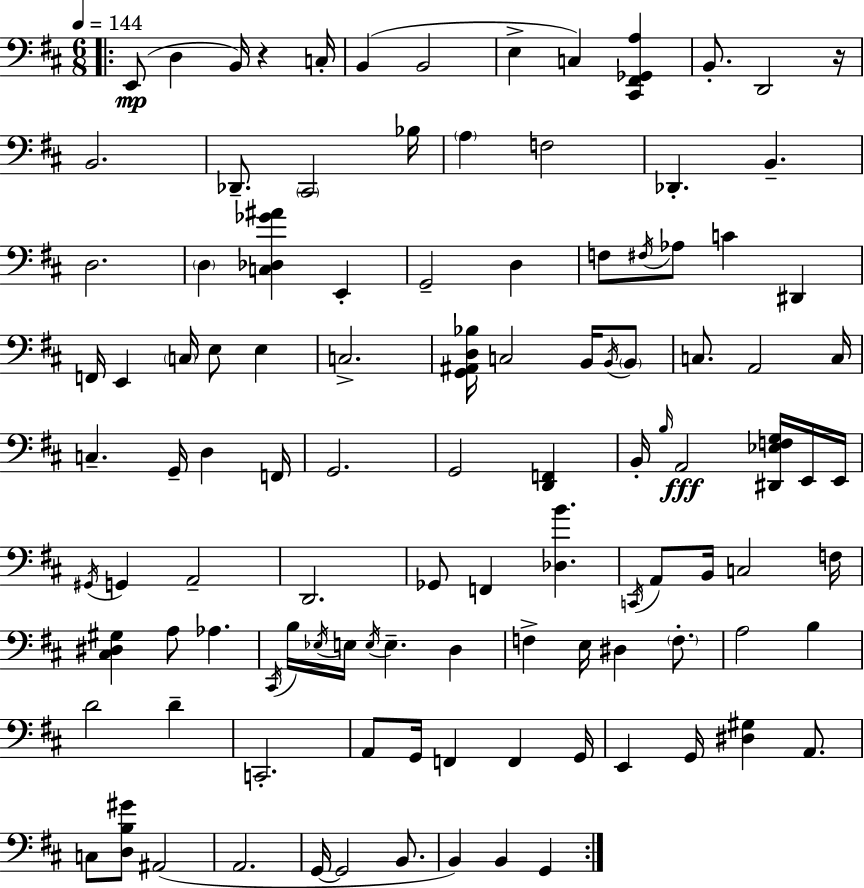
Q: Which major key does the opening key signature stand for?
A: D major